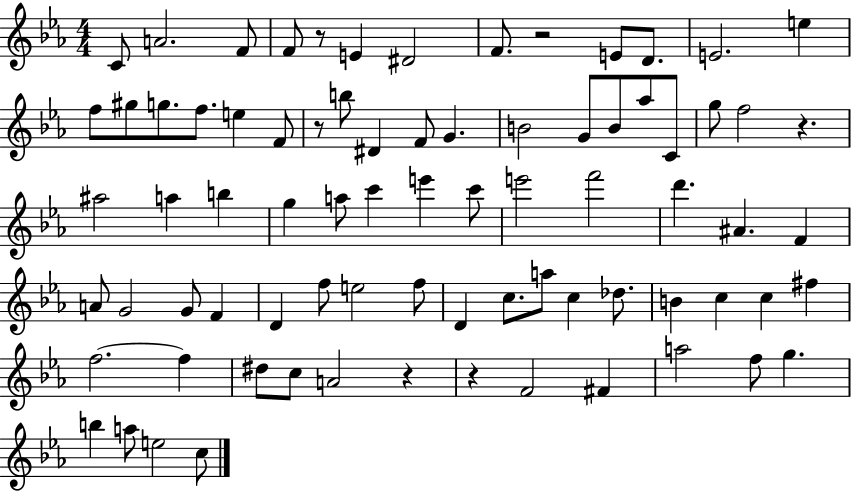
C4/e A4/h. F4/e F4/e R/e E4/q D#4/h F4/e. R/h E4/e D4/e. E4/h. E5/q F5/e G#5/e G5/e. F5/e. E5/q F4/e R/e B5/e D#4/q F4/e G4/q. B4/h G4/e B4/e Ab5/e C4/e G5/e F5/h R/q. A#5/h A5/q B5/q G5/q A5/e C6/q E6/q C6/e E6/h F6/h D6/q. A#4/q. F4/q A4/e G4/h G4/e F4/q D4/q F5/e E5/h F5/e D4/q C5/e. A5/e C5/q Db5/e. B4/q C5/q C5/q F#5/q F5/h. F5/q D#5/e C5/e A4/h R/q R/q F4/h F#4/q A5/h F5/e G5/q. B5/q A5/e E5/h C5/e